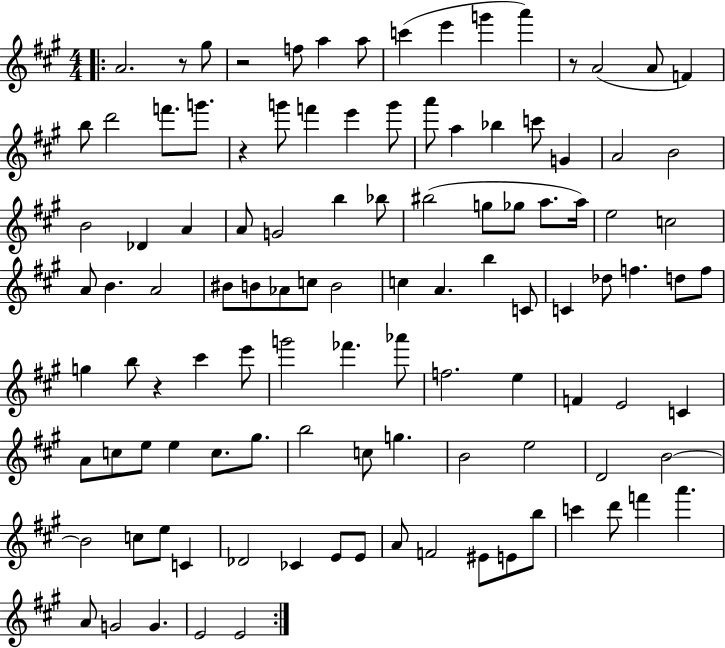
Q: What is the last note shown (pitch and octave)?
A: E4